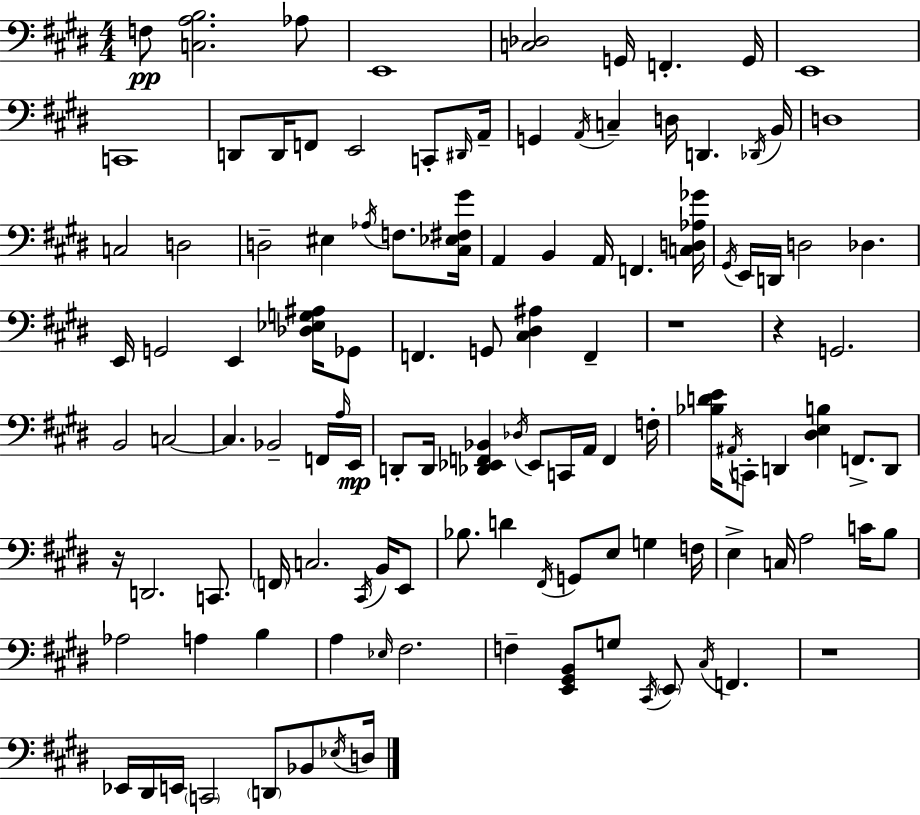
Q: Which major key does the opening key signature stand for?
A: E major